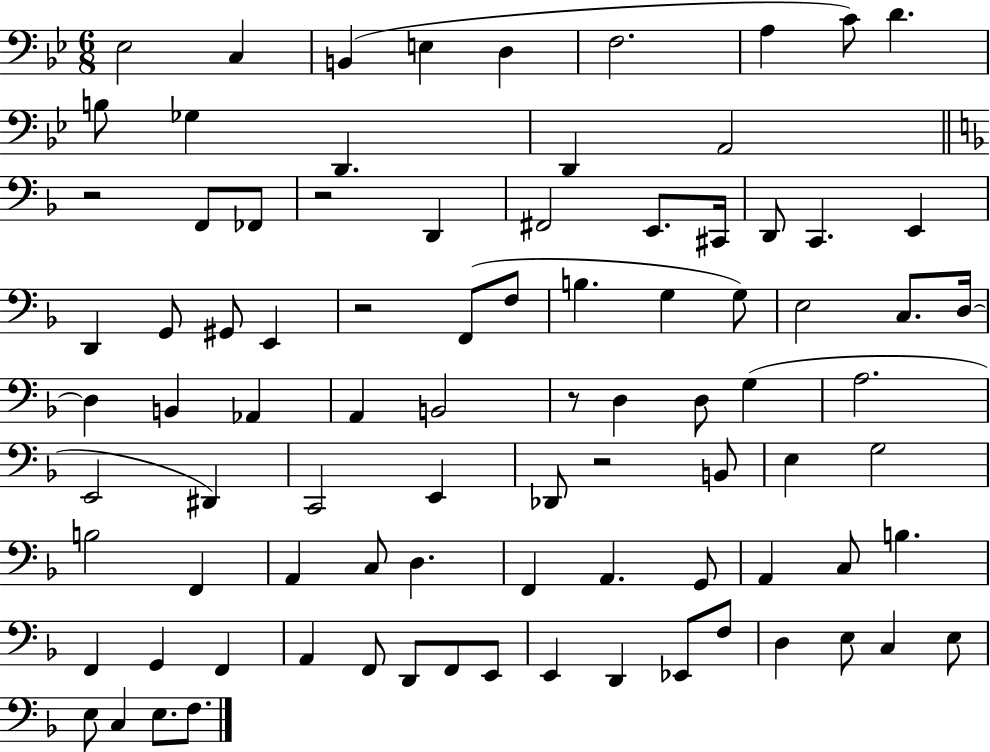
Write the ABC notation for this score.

X:1
T:
M:6/8
L:1/8
K:Bb clef=bass
E,4 C,2 | (=B,,2 =E,2 D,2 | F,6 | A,2 C) D3 |
=B, _G,2 D,,3 | D,,2 A,,4 ||
K:Dm clef=bass
z4 F,, _F,, | z4 D,,2 | ^F,,4 E,,3/2 ^C,,/2 | D,, C,,3 E,,2 |
D,,2 G,, ^G,, E,,2 | z4 (F,, F, | =B,3 G,2 G,) | E,4 C,3/2 D,/2- |
D,2 =B,,2 _A,,2 | A,,2 =B,,4 | z D,2 D, (G,2 | A,6 |
E,,4 ^D,,2) | C,,4 E,,2 | _D,, z4 =B,, | E,2 G,4 |
=B,4 F,,2 | A,,2 C, D,3 | F,,2 A,,3 G,, | A,,2 C, =B,3 |
F,,2 G,,2 F,,2 | A,,2 F,, D,, F,, E,, | E,,2 D,,2 _E,, F, | D,2 E, C,2 E, |
E, C,2 E,3/2 F,3/2 |]